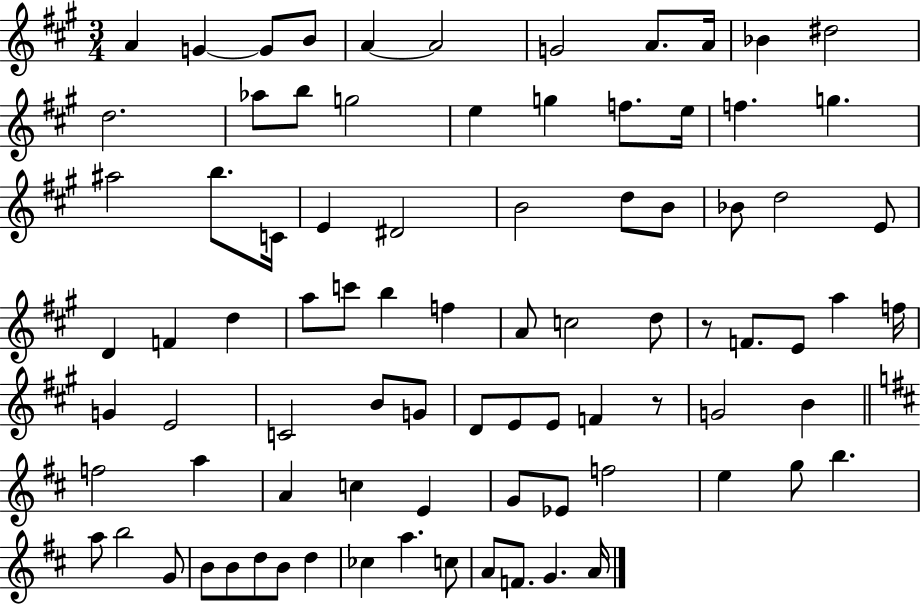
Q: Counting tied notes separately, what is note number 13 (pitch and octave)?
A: Ab5